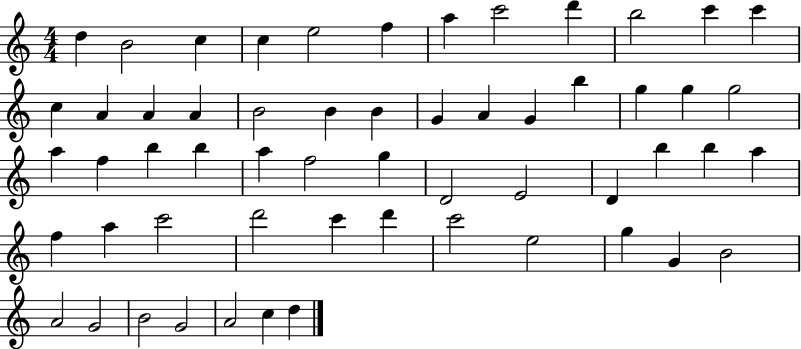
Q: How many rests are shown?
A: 0